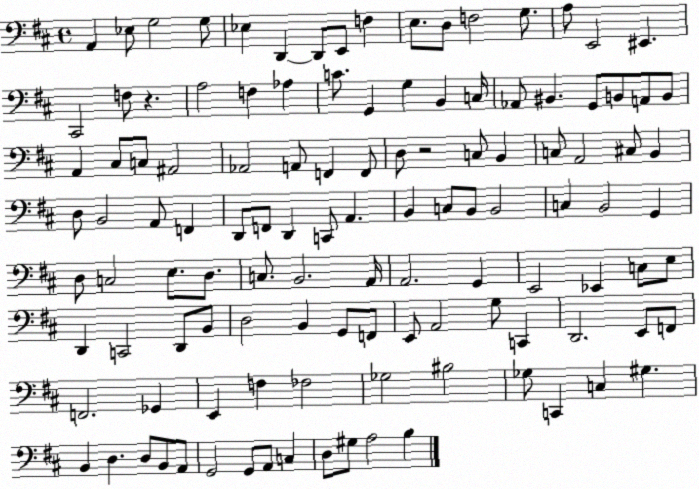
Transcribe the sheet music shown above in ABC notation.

X:1
T:
M:C
L:1/8
K:D clef=bass
A,,2 _E, G,4 G, | _E,2 D,,2- D,, =E,, =F,2 | E,3/2 D, =F,4 G,3/2 | A, E,,4 ^E,,3 |
C,,4 =F, z3 | A,4 =F,2 _A,2 | =C3/2 G,,2 G,2 B,,2 =C,/2 | _A,, ^B,,3 G,, =B,, =A,, =B,, |
A,,2 C, =C, ^A,,4 | _A,,4 =A,, =F,,2 =F,, | D, z4 =C, B,,2 | =C, A,,4 ^C, B,,2 |
D, B,,4 A,, =F,,2 | D,, =F,, D,,2 =C,, A,,3 | B,,2 =C, B,, B,,4 | =C,2 B,,4 G,,2 |
D, =C,4 E,3/2 D,3/2 | =C,3/2 B,,6 A,,/2 | A,,6 G,,2 | E,,4 _E,,2 =C, =E, |
D,,2 =C,,4 D,, B,, | D,4 B,,2 G,, =F,, | E,, A,,4 G, =C,,2 | D,,6 E,, =F,, |
=F,,6 _G,,2 | E,,2 =F,2 _F,4 | _G,4 ^B,4 | _G, =C,,2 =C,2 ^G,3 |
B,,2 D,3 D, B,, A,, | G,,4 G,, A,, =C,2 | D, ^G, A,4 B,2 |]